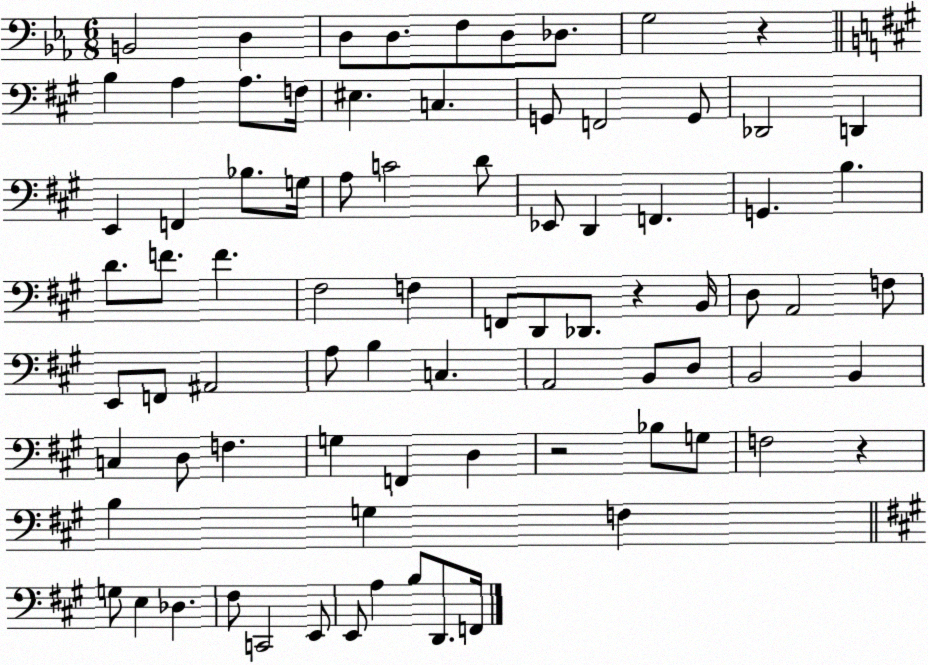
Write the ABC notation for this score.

X:1
T:
M:6/8
L:1/8
K:Eb clef=bass
=B,,4 D,2 | D, D,3/2 F, D, _D,3/2 | G,4 z2 ||
K:A clef=bass
B,2 A,2 A,3/2 =F,/2 | ^E,3 =C,3 | =G,, =F,,4 =G,, | _D,,4 =D,,2 |
E,,2 =F,,2 _B,3/2 =G,/2 | A, =C4 D | _E,, D,,2 =F,,3 | =G,,3 B,3 |
D3/2 =F3/2 =F3 | F,4 =F,2 | =F,, D,, _D,,3/2 z2 B,,/2 | D, A,,4 =F, |
E,, =F,, ^A,,4 | A, B,2 =C,3 | A,,4 B,, D, | B,,4 B,,2 |
=C,2 D, =F,3 | =G,2 =F,,2 D,2 | z4 _B, =G, | =F,4 z2 |
B,2 =G,2 =F,2 ||
K:A clef=bass
=G, E,2 _D,3 | F, =C,,4 E,, | E,, A,2 B, D,,3/2 =F,,/2 |]